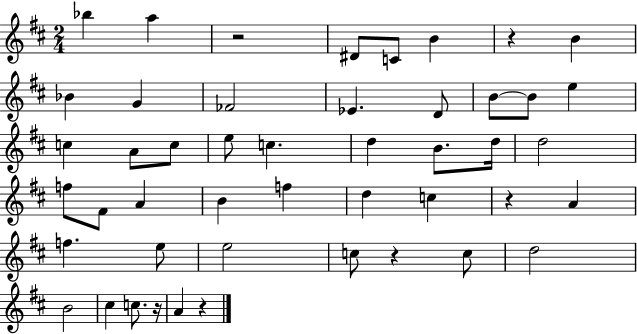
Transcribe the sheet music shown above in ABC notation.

X:1
T:
M:2/4
L:1/8
K:D
_b2 a2 | z4 | ^D =C B2 | z2 B2 |
_B2 G2 | _F4 | _E3 D | B- B e2 |
=c2 A =c | e =c3 | d2 B3/2 d/2 | d4 |
=f ^F A2 | B2 =f2 | d2 =c2 | z2 A2 |
=f3 e | e4 | =c z2 =c | d4 |
B4 | c2 =c3/2 z/2 | A2 z2 |]